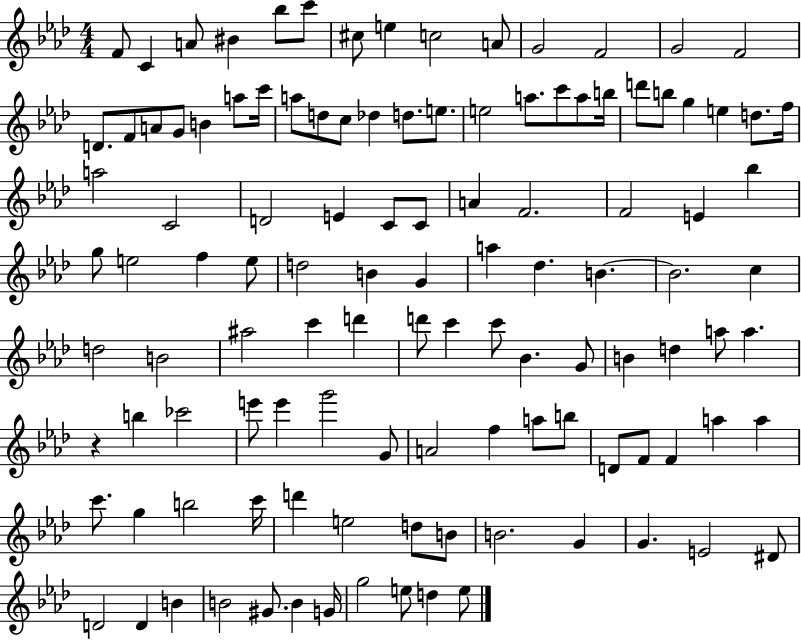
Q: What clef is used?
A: treble